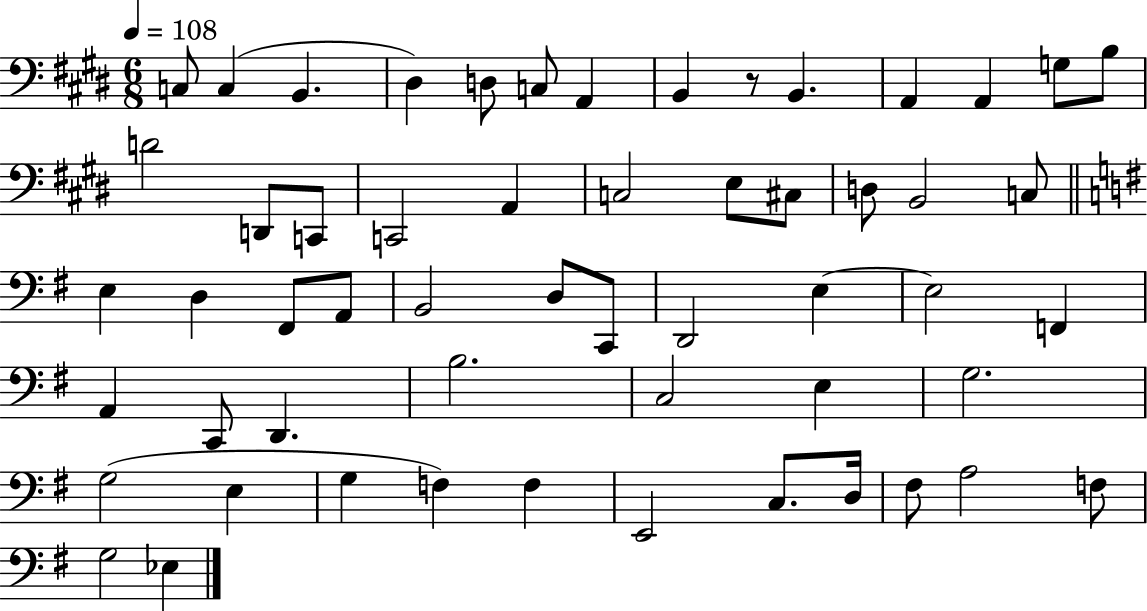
{
  \clef bass
  \numericTimeSignature
  \time 6/8
  \key e \major
  \tempo 4 = 108
  c8 c4( b,4. | dis4) d8 c8 a,4 | b,4 r8 b,4. | a,4 a,4 g8 b8 | \break d'2 d,8 c,8 | c,2 a,4 | c2 e8 cis8 | d8 b,2 c8 | \break \bar "||" \break \key e \minor e4 d4 fis,8 a,8 | b,2 d8 c,8 | d,2 e4~ | e2 f,4 | \break a,4 c,8 d,4. | b2. | c2 e4 | g2. | \break g2( e4 | g4 f4) f4 | e,2 c8. d16 | fis8 a2 f8 | \break g2 ees4 | \bar "|."
}